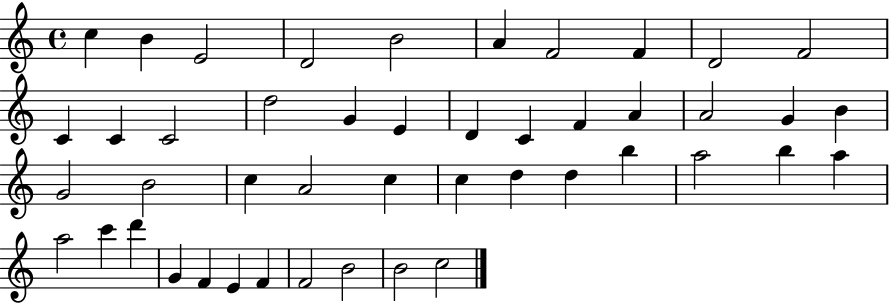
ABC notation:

X:1
T:
M:C
L:1/8
K:C
c2 B2 E4 | D4 B4 | A2 F4 F2 | D4 F4 |
C2 C2 C4 | d4 G2 E2 | D2 C2 F2 A2 | A4 G2 B2 |
G4 B4 | c2 A4 c2 | c2 d2 d2 b2 | a4 b2 a2 |
a4 c'2 d'2 | G2 F2 E2 F2 | F4 B4 | B4 c4 |]